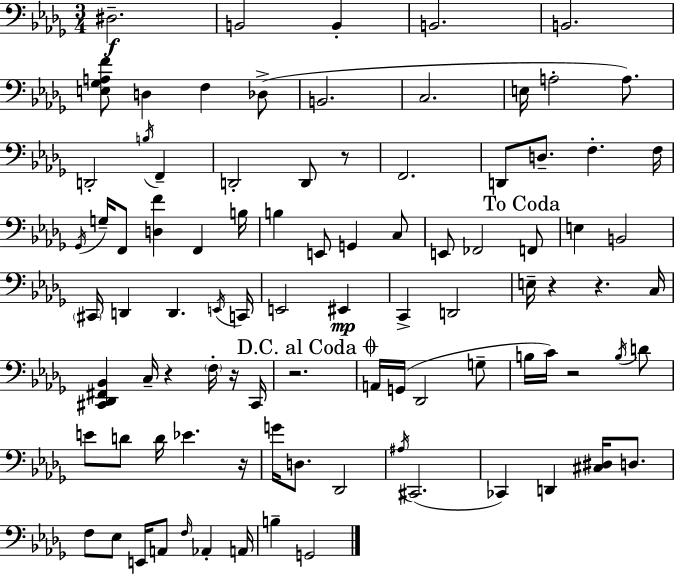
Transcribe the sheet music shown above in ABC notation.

X:1
T:
M:3/4
L:1/8
K:Bbm clef=bass
!f!!tenuto!^D,6 | =B,,4 .=B,,2 | =B,,6 | =B,,6 |
[=E,G,=A,F] =D,2 F,2 (!accent!_D, | =B,,6 | C,6 | =E,/2 .=A,4 =A,3/2) |
.=D,,4 {/=B,/2} !tenuto!F,,2 | .=D,,4 =D,, z | F,,6 | =D,, !tenuto!=D,3/2 .F,3 F,/2 |
{/G,,/2} !tenuto!=G,/2 F,, [=D,F]2 F,,2 =B,/2 | =B,2 =E,, =G,,2 C, | =E,, _F,,4 =F,, "^To Coda"| =E,2 =B,,4 |
^C,,/2 =D,,2 =D,,3 {/=E,,/2} =C,,/2 | =E,,4 !mp!^E,,2 | !accent!C,,2 =D,,4 | !tenuto!=E,/2 z2 z3 C,/2 |
[^C,,D,,^F,,B,,]2 !tenuto!=C,/2 z2 .=F,/2 z/2 ^C,,/2 | z6 "^D.C. al Coda"| !coda!=A,,/2 (=G,,/2 D,,4 !tenuto!=G, | =B,/2 C/2) z4 {/=B,/2} =D |
=E =D =D/2 _E3 z/2 | =G/2 =D,3/2 _D,,4 | {/^A,/2} (^C,,6 | _C,,2) =D,,2 [^C,^D,]/2 =D,3/2 |
F, E, =E,,/2 =A,, {F,/2} ._A,,2 =A,,/2 | !tenuto!=B,2 =G,,4 |]